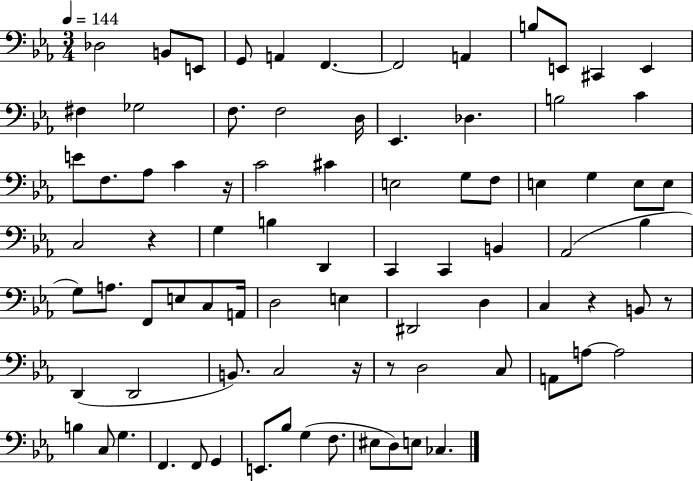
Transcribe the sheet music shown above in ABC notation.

X:1
T:
M:3/4
L:1/8
Q:1/4=144
K:Eb clef=bass
_D,4 =B,, =E,, | G,, =A,,2 F,,3- | F,,4 =A,,2 | =B, =E,, ^C,,2 =E,,2 |
^F,2 _G,4 | F,3/2 F,4 D,/2 | E,,3 _D,3 | =B,4 C2 |
=E F,3/2 A, C2 z/2 | C4 ^C2 | =E,4 G, F, | =E,2 G,2 =E, =E, |
C,4 z2 | G,2 =B,2 D,,2 | C,,2 C,,2 =B,,2 | (A,,4 B,2 |
G,) =A,3/2 F,, =E, C, =A,,/2 | D,4 =E,2 | ^D,,4 =D,2 | C,2 z2 =B,, z |
(D,,2 D,,4 | =B,,3/2) C,4 z/2 | z D,4 C, | =A,, =A,- =A,4 |
=B,2 C, G,3 | F,,3 F,, G,,2 | =E,,3/2 B, (G,2 F,3/2 | ^E, D,) =E, _C,3 |]